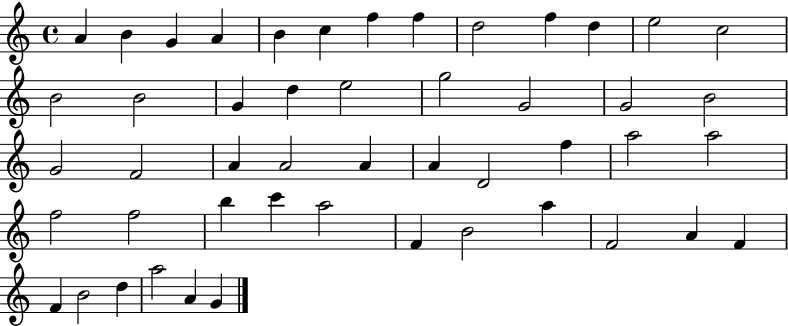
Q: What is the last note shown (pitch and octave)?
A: G4